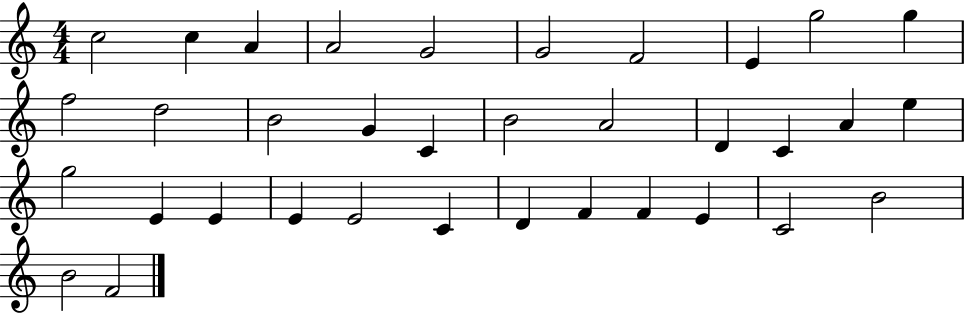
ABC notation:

X:1
T:
M:4/4
L:1/8
K:C
c4 c2 A2 | A4 G4 | G4 F4 | E2 g4 g2 |
f4 d4 | B4 G2 C2 | B4 A4 | D2 C2 A2 e2 |
g4 E2 E2 | E2 E4 C2 | D2 F2 F2 E2 | C4 B4 |
B4 F4 |]